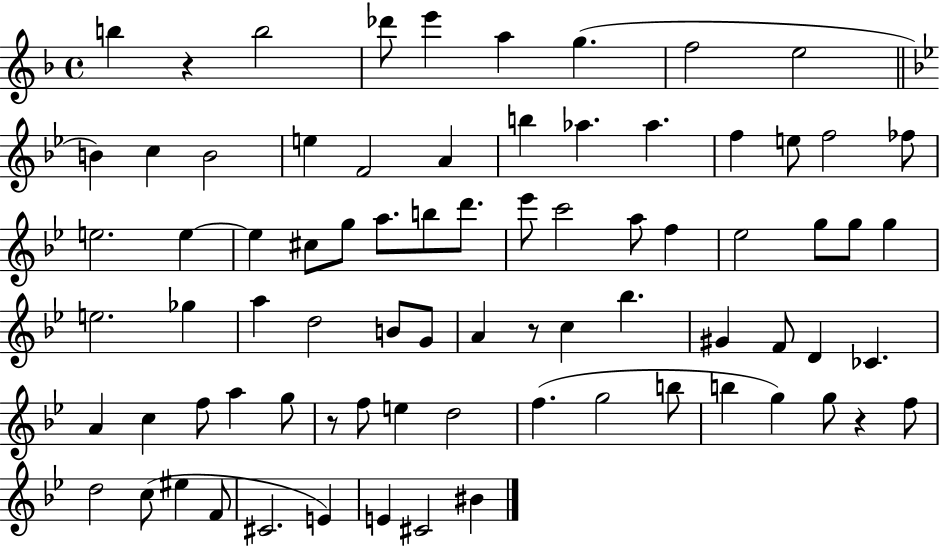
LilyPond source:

{
  \clef treble
  \time 4/4
  \defaultTimeSignature
  \key f \major
  b''4 r4 b''2 | des'''8 e'''4 a''4 g''4.( | f''2 e''2 | \bar "||" \break \key g \minor b'4) c''4 b'2 | e''4 f'2 a'4 | b''4 aes''4. aes''4. | f''4 e''8 f''2 fes''8 | \break e''2. e''4~ | e''4 cis''8 g''8 a''8. b''8 d'''8. | ees'''8 c'''2 a''8 f''4 | ees''2 g''8 g''8 g''4 | \break e''2. ges''4 | a''4 d''2 b'8 g'8 | a'4 r8 c''4 bes''4. | gis'4 f'8 d'4 ces'4. | \break a'4 c''4 f''8 a''4 g''8 | r8 f''8 e''4 d''2 | f''4.( g''2 b''8 | b''4 g''4) g''8 r4 f''8 | \break d''2 c''8( eis''4 f'8 | cis'2. e'4) | e'4 cis'2 bis'4 | \bar "|."
}